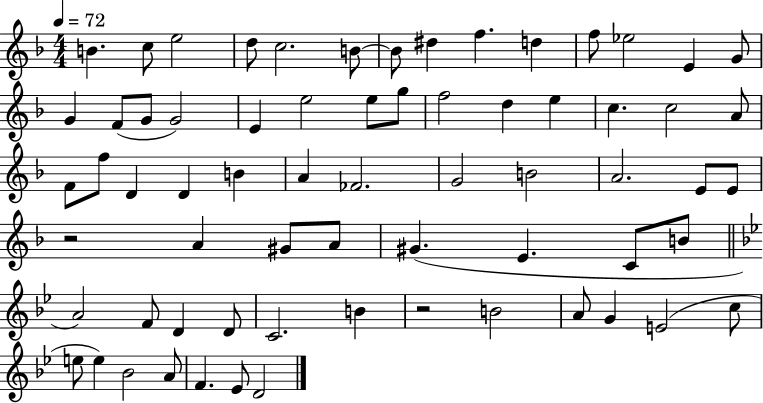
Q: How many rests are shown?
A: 2